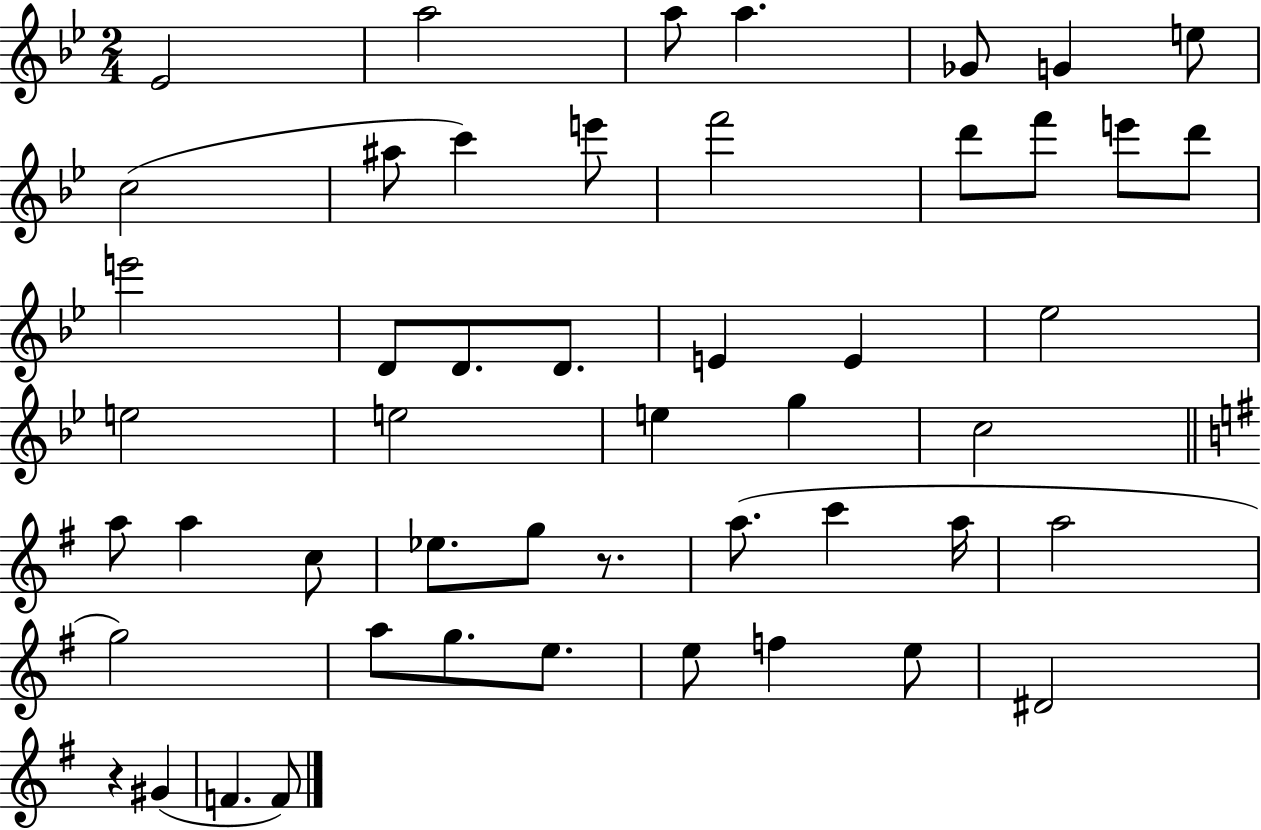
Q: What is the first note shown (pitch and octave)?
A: Eb4